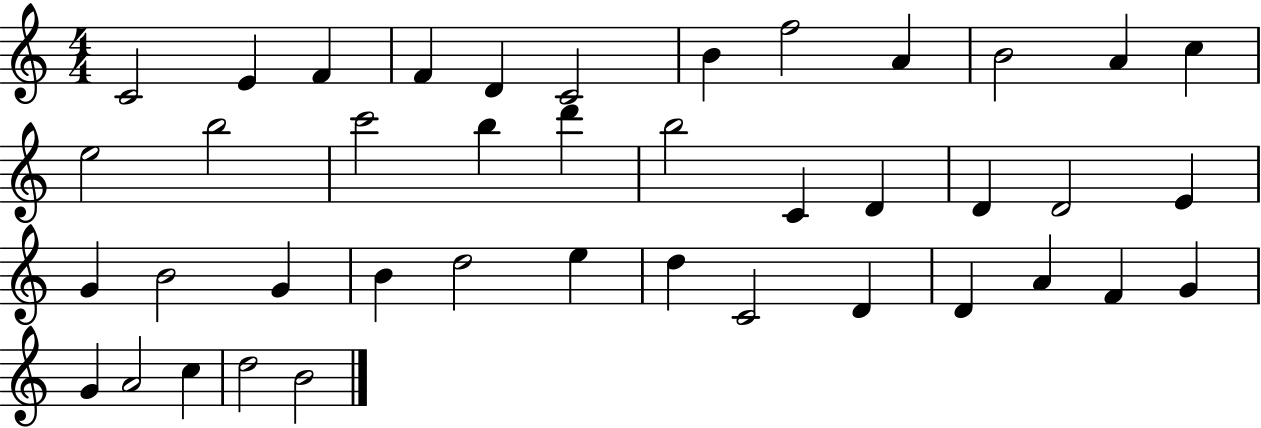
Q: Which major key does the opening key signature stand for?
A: C major